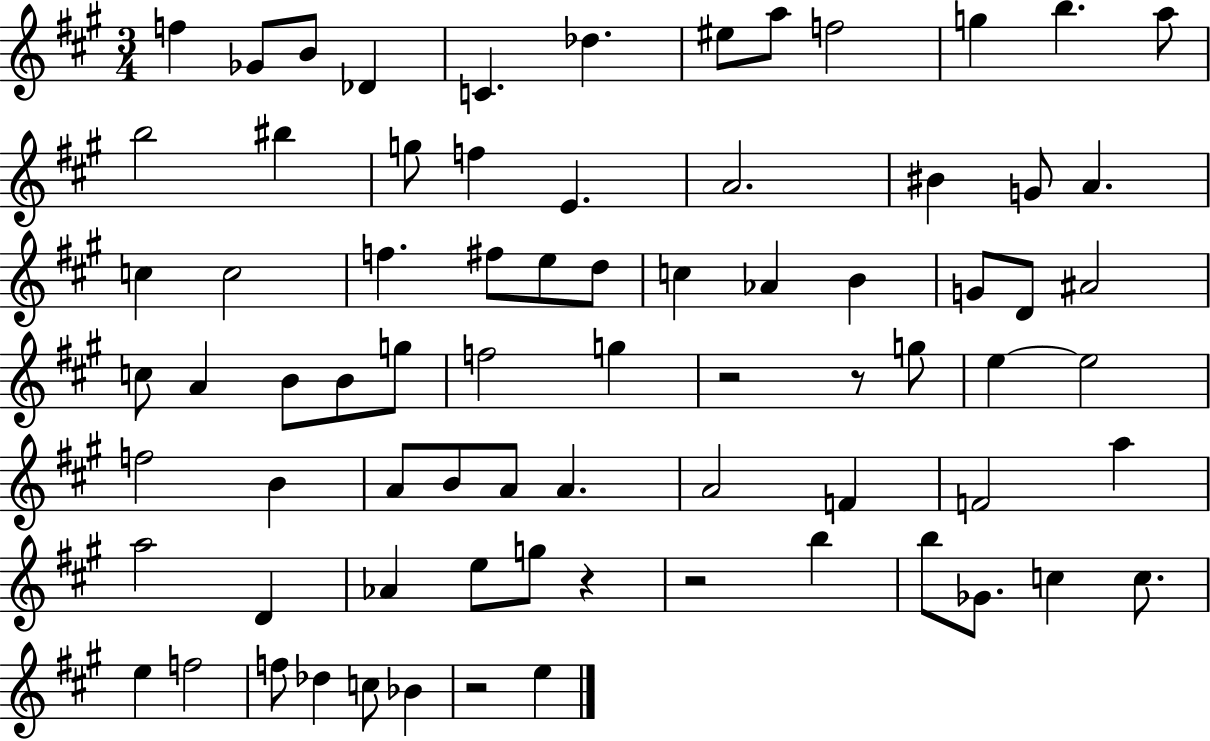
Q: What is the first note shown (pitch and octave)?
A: F5